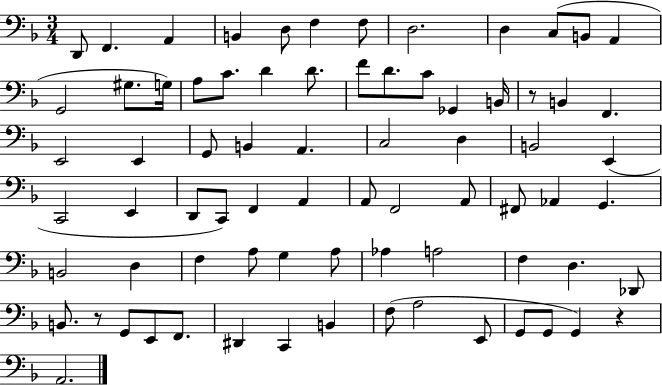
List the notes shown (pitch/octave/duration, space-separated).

D2/e F2/q. A2/q B2/q D3/e F3/q F3/e D3/h. D3/q C3/e B2/e A2/q G2/h G#3/e. G3/s A3/e C4/e. D4/q D4/e. F4/e D4/e. C4/e Gb2/q B2/s R/e B2/q F2/q. E2/h E2/q G2/e B2/q A2/q. C3/h D3/q B2/h E2/q C2/h E2/q D2/e C2/e F2/q A2/q A2/e F2/h A2/e F#2/e Ab2/q G2/q. B2/h D3/q F3/q A3/e G3/q A3/e Ab3/q A3/h F3/q D3/q. Db2/e B2/e. R/e G2/e E2/e F2/e. D#2/q C2/q B2/q F3/e A3/h E2/e G2/e G2/e G2/q R/q A2/h.